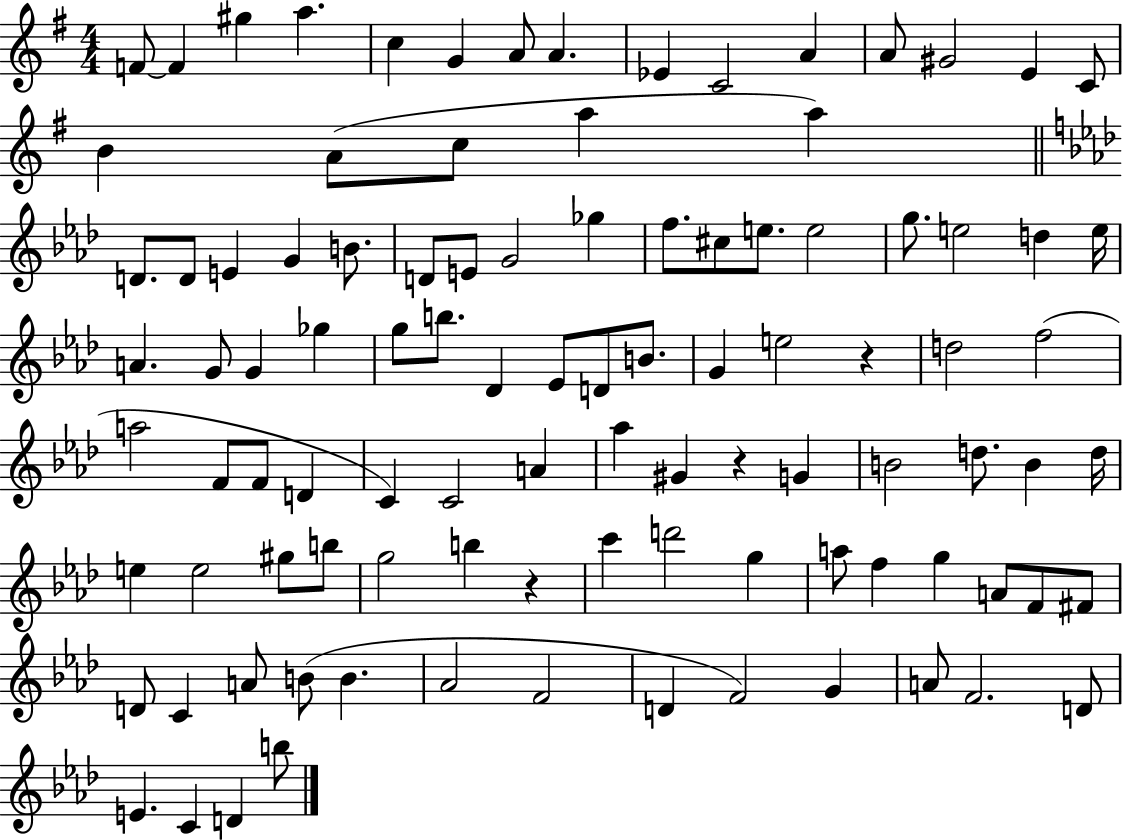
X:1
T:
M:4/4
L:1/8
K:G
=F- =F2 ^g2 a3 | c2 G2 A A3 | _E2 C4 A2 | A ^G4 E2 C |
B2 (A c a2 a2) ||
K:Fm
=D3/2 =D =E2 G2 =B3/2 | =D =E G4 _g2 | f3/2 ^c =e3/2 =e4 | g3/2 =e4 =d2 =e/2 |
=A3 G G2 _g2 | g =b3/2 D2 E =D =B3/2 | G2 =e4 z2 | =d4 (f4 |
=a4 F F =D2 | C2) C4 =A2 | a2 ^G2 z2 =G2 | =B4 =d3/2 =B2 =d/2 |
=e2 =e4 ^g =b | g4 =b2 z2 | c'2 =d'4 g2 | =a f2 g2 =A F ^F |
=D C2 =A (=B =B3 | A4 F4 | =D2 F4) G2 | =A F6 =D |
=E3 C2 =D2 =b |]